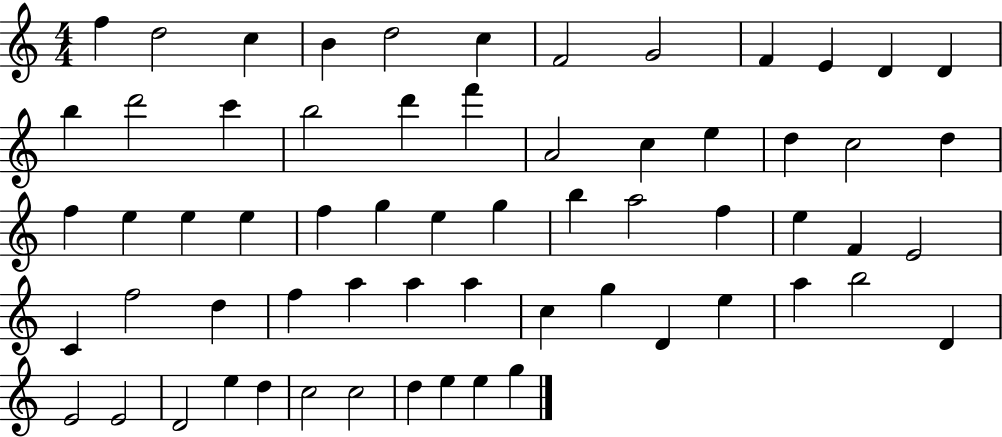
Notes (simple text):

F5/q D5/h C5/q B4/q D5/h C5/q F4/h G4/h F4/q E4/q D4/q D4/q B5/q D6/h C6/q B5/h D6/q F6/q A4/h C5/q E5/q D5/q C5/h D5/q F5/q E5/q E5/q E5/q F5/q G5/q E5/q G5/q B5/q A5/h F5/q E5/q F4/q E4/h C4/q F5/h D5/q F5/q A5/q A5/q A5/q C5/q G5/q D4/q E5/q A5/q B5/h D4/q E4/h E4/h D4/h E5/q D5/q C5/h C5/h D5/q E5/q E5/q G5/q